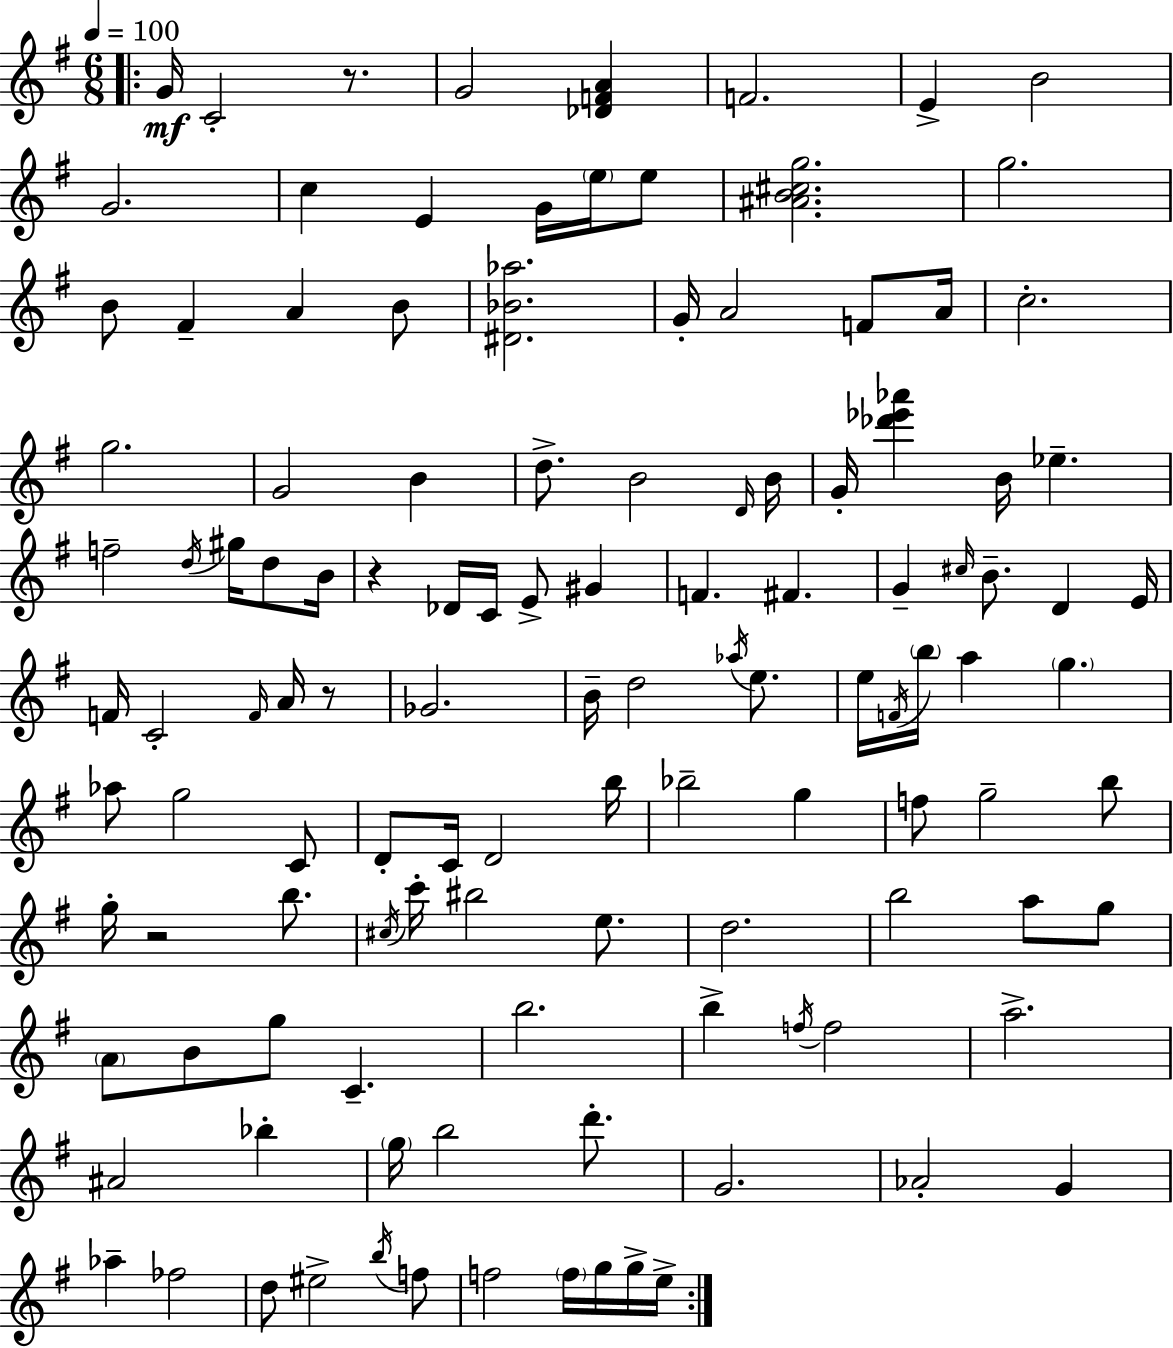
G4/s C4/h R/e. G4/h [Db4,F4,A4]/q F4/h. E4/q B4/h G4/h. C5/q E4/q G4/s E5/s E5/e [A#4,B4,C#5,G5]/h. G5/h. B4/e F#4/q A4/q B4/e [D#4,Bb4,Ab5]/h. G4/s A4/h F4/e A4/s C5/h. G5/h. G4/h B4/q D5/e. B4/h {D4/s} B4/s G4/s [Db6,Eb6,Ab6]/q B4/s Eb5/q. F5/h {D5/s} G#5/s D5/e B4/s R/q Db4/s C4/s E4/e G#4/q F4/q. F#4/q. G4/q {C#5/s} B4/e. D4/q E4/s F4/s C4/h {F4/s} A4/s R/e Gb4/h. B4/s D5/h {Ab5/s} E5/e. E5/s {F4/s} B5/s A5/q G5/q. Ab5/e G5/h C4/e D4/e C4/s D4/h B5/s Bb5/h G5/q F5/e G5/h B5/e G5/s R/h B5/e. {C#5/s} C6/s B#5/h E5/e. D5/h. B5/h A5/e G5/e A4/e B4/e G5/e C4/q. B5/h. B5/q {F5/s} F5/h A5/h. A#4/h Bb5/q G5/s B5/h D6/e. G4/h. Ab4/h G4/q Ab5/q Fb5/h D5/e E#5/h {B5/s} F5/e F5/h F5/s G5/s G5/s E5/s